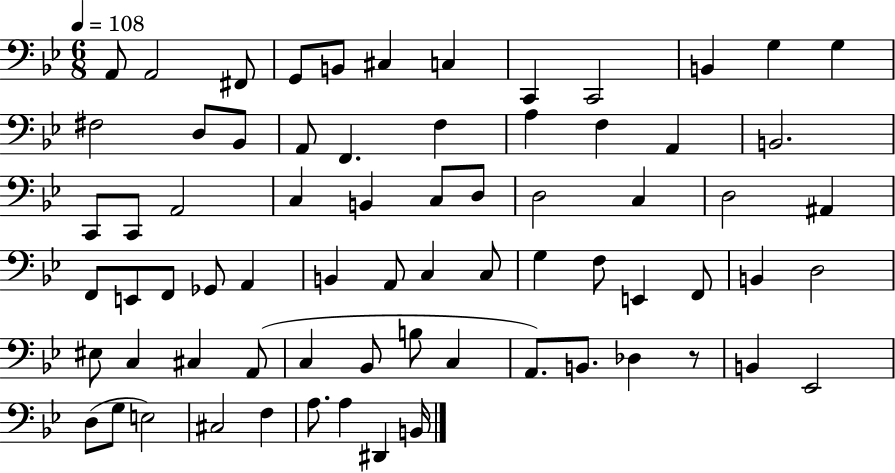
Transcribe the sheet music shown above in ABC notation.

X:1
T:
M:6/8
L:1/8
Q:1/4=108
K:Bb clef=bass
A,, A,,4 ^F,, | G,, =B,, ^C,2 =C,2 | C,,2 C,,4 | =B,,2 G,2 G,2 |
^F,4 D, B,, | A,, F,,3 F,2 | A,2 F,2 A,,2 | =B,,6 |
C,, C,, A,,4 | C,2 =B,,2 C, D, | D,4 C,2 | D,4 ^A,,2 |
F,, =E,, F,, _G,, A,,2 | =B,,2 A,, C,2 C, | G,2 F, =E,,2 F,, | =B,,2 D,4 |
^E, C,2 ^C,2 (A,, | C,2 B,, =B, C,2 | A,,3/2) =B,,3/2 _D,2 z | =B,,2 E,,4 |
(D, G, =E,4) | ^C,4 F,2 | A,3/2 A,2 ^D,,2 =B,,/2 |]